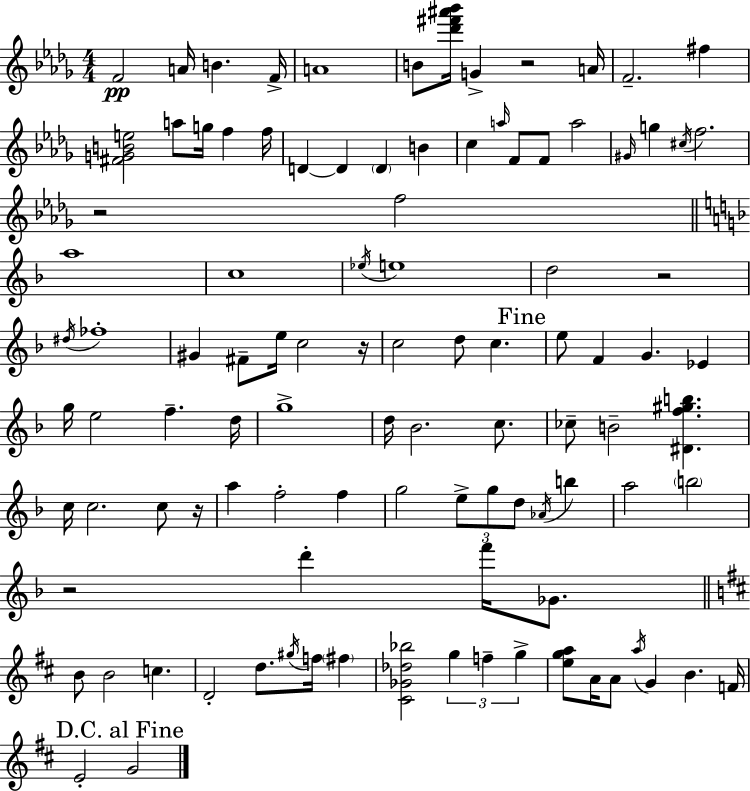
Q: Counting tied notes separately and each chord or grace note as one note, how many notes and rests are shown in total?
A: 103